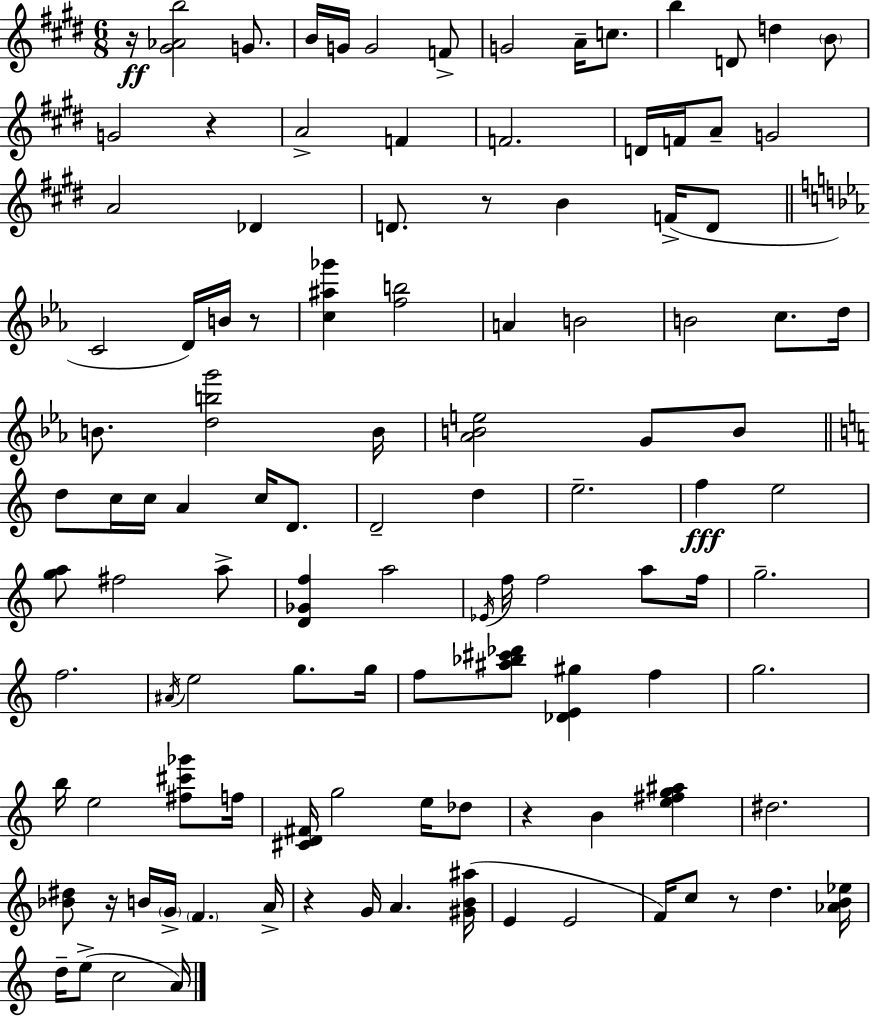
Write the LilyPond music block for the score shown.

{
  \clef treble
  \numericTimeSignature
  \time 6/8
  \key e \major
  r16\ff <gis' aes' b''>2 g'8. | b'16 g'16 g'2 f'8-> | g'2 a'16-- c''8. | b''4 d'8 d''4 \parenthesize b'8 | \break g'2 r4 | a'2-> f'4 | f'2. | d'16 f'16 a'8-- g'2 | \break a'2 des'4 | d'8. r8 b'4 f'16->( d'8 | \bar "||" \break \key ees \major c'2 d'16) b'16 r8 | <c'' ais'' ges'''>4 <f'' b''>2 | a'4 b'2 | b'2 c''8. d''16 | \break b'8. <d'' b'' g'''>2 b'16 | <aes' b' e''>2 g'8 b'8 | \bar "||" \break \key a \minor d''8 c''16 c''16 a'4 c''16 d'8. | d'2-- d''4 | e''2.-- | f''4\fff e''2 | \break <g'' a''>8 fis''2 a''8-> | <d' ges' f''>4 a''2 | \acciaccatura { ees'16 } f''16 f''2 a''8 f''16 | g''2.-- | \break f''2. | \acciaccatura { ais'16 } e''2 g''8. g''16 | f''8 <ais'' bes'' cis''' des'''>8 <des' e' gis''>4 f''4 | g''2. | \break b''16 e''2 <fis'' cis''' ges'''>8 f''16 | <cis' d' fis'>16 g''2 e''16 des''8 | r4 b'4 <e'' fis'' g'' ais''>4 | dis''2. | \break <bes' dis''>8 r16 b'16 \parenthesize g'16-> \parenthesize f'4. a'16-> | r4 g'16 a'4. <gis' b' ais''>16( | e'4 e'2 | f'16) c''8 r8 d''4. <aes' b' ees''>16 | \break d''16-- e''8->( c''2 a'16) | \bar "|."
}